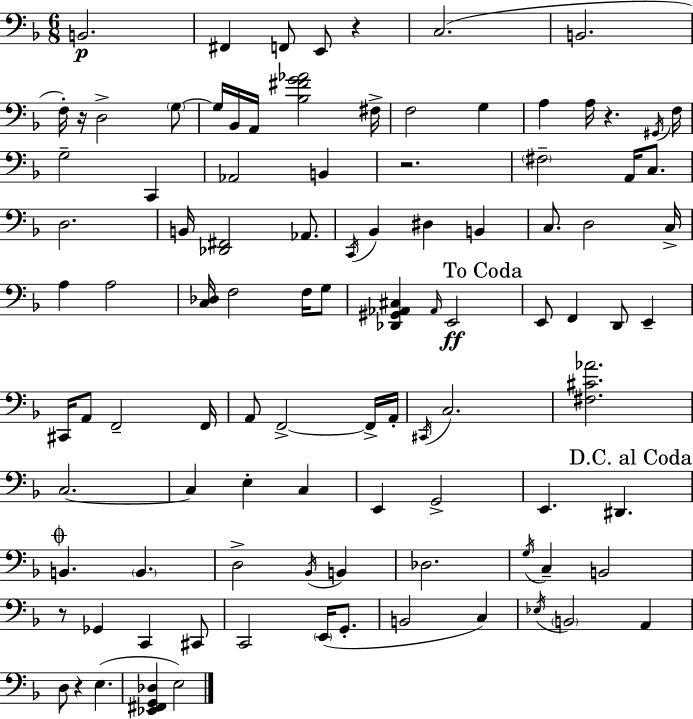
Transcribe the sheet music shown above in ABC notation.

X:1
T:
M:6/8
L:1/8
K:Dm clef=bass
!p!=B,,6 | ^F,,2 =F,, E,, z2 | (C,6 | =B,,6 |
.F,/2) z/2 !accent!D,4 G,- | G,/2 B,,/2 A,,/2 [B,^FG_A]4 !accent!^F,/2 | F,4 G,2 | A,2 A,/2 z3 {/^G,,/2} F,/2 |
!tenuto!G,4 C,,2 | _A,,4 =B,,2 | z6 | !tenuto!^F,4 A,,/2 C,3/2 |
D,6 | =B,,/2 [_D,,^F,,]4 _A,,3/2 | {/C,,/2} B,,2 ^D,2 =B,,2 | C,3/2 D,4 !accent!C,/2 |
A,2 A,4 | [C,_D,]/2 F,4 F,/2 G, | [_D,,^G,,_A,,^C,]2 {_A,,/2} !ff!E,,4 "^To Coda"| E,, F,,2 D,, !tenuto!E,,2 |
^C,,/2 A,, !tenuto!F,,4 F,,/2 | A,, !accent!F,,4- !accent!F,,/2 .A,,/2 | {/^C,,/2} =C,6 | [^F,^C_A]6 |
C,6- | C,2 .E,2 C,2 | E,,2 !accent!G,,4 | E,,3 ^D,,3 "^D.C. al Coda"|
!coda!=B,,3 =B,,3 | !accent!D,4 {/B,,/2} =B,,2 | _D,6 | {/G,/2} !tenuto!C,2 =B,,4 |
z _G,,2 C,,2 ^C,, | C,,4 (E,,/2 .G,,3/2 | =B,,4 C,2) | {/_E,/2} =B,,4 A,,2 |
D, z2 (E,3 | [_E,,^F,,G,,_D,]2 =E,4) |]